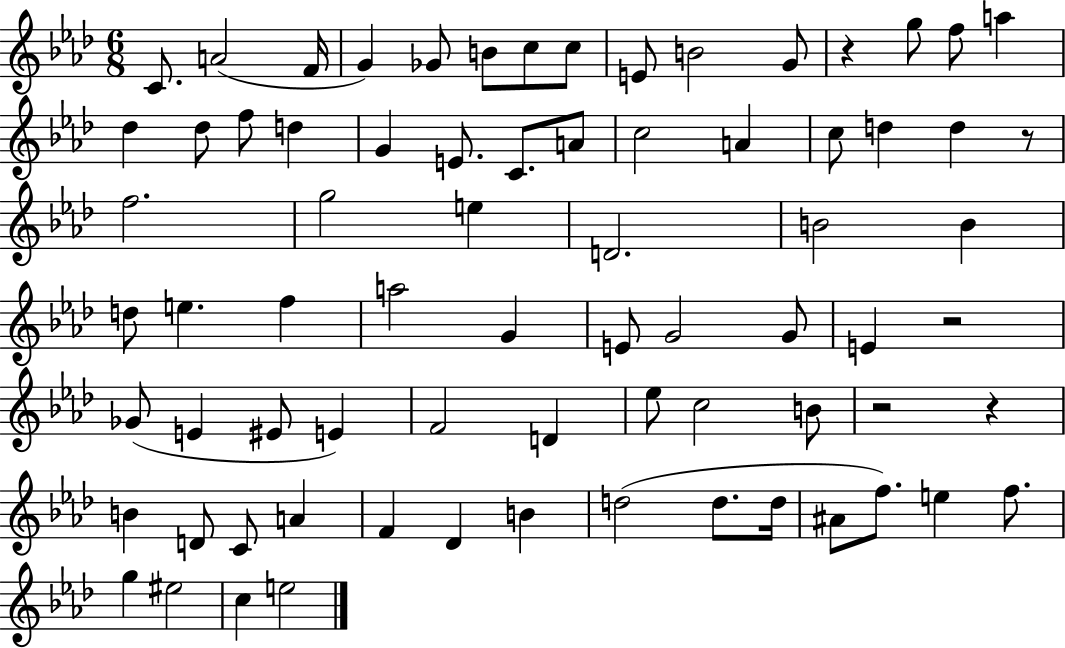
{
  \clef treble
  \numericTimeSignature
  \time 6/8
  \key aes \major
  c'8. a'2( f'16 | g'4) ges'8 b'8 c''8 c''8 | e'8 b'2 g'8 | r4 g''8 f''8 a''4 | \break des''4 des''8 f''8 d''4 | g'4 e'8. c'8. a'8 | c''2 a'4 | c''8 d''4 d''4 r8 | \break f''2. | g''2 e''4 | d'2. | b'2 b'4 | \break d''8 e''4. f''4 | a''2 g'4 | e'8 g'2 g'8 | e'4 r2 | \break ges'8( e'4 eis'8 e'4) | f'2 d'4 | ees''8 c''2 b'8 | r2 r4 | \break b'4 d'8 c'8 a'4 | f'4 des'4 b'4 | d''2( d''8. d''16 | ais'8 f''8.) e''4 f''8. | \break g''4 eis''2 | c''4 e''2 | \bar "|."
}